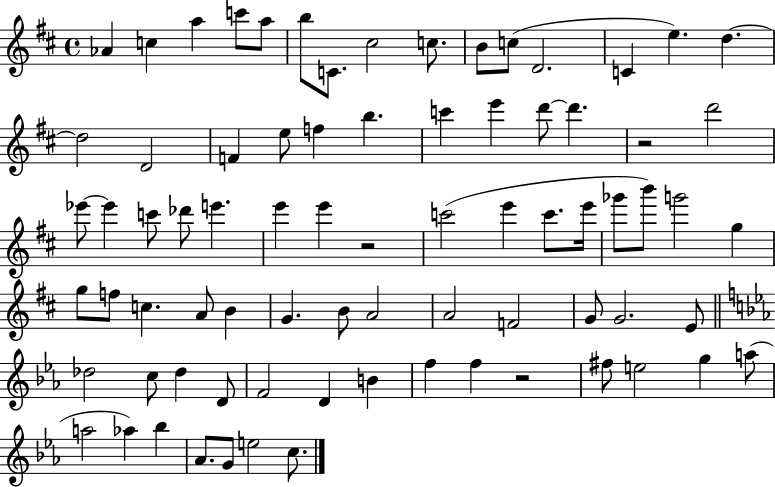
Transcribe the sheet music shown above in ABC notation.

X:1
T:
M:C
L:1/8
K:D
_A2 =c2 =a2 =c' =a | b =C3/2 ^c4 =c3/2 | B (=c D6 | =C2 e3) d3- |
d4 D4 | =F2 e =f2 b3 | =c'2 e'2 d'- d'3 | z4 d'4 |
_e'- _e'2 =c' _d' =e'3 | e'2 e'2 z4 | (=c'4 e'2 =c'3/2 e'/2 | _g' b') =g'4 =g2 |
g =f =c3 A B2 | G3 B A4 | A4 =F4 | G G6 E ||
K:Eb
_d4 c _d2 =D | F4 D2 =B2 | f2 f2 z4 | ^f =e4 g2 (=a |
=a4 _a2) b2 | A3/2 G =e4 c3/2 |]